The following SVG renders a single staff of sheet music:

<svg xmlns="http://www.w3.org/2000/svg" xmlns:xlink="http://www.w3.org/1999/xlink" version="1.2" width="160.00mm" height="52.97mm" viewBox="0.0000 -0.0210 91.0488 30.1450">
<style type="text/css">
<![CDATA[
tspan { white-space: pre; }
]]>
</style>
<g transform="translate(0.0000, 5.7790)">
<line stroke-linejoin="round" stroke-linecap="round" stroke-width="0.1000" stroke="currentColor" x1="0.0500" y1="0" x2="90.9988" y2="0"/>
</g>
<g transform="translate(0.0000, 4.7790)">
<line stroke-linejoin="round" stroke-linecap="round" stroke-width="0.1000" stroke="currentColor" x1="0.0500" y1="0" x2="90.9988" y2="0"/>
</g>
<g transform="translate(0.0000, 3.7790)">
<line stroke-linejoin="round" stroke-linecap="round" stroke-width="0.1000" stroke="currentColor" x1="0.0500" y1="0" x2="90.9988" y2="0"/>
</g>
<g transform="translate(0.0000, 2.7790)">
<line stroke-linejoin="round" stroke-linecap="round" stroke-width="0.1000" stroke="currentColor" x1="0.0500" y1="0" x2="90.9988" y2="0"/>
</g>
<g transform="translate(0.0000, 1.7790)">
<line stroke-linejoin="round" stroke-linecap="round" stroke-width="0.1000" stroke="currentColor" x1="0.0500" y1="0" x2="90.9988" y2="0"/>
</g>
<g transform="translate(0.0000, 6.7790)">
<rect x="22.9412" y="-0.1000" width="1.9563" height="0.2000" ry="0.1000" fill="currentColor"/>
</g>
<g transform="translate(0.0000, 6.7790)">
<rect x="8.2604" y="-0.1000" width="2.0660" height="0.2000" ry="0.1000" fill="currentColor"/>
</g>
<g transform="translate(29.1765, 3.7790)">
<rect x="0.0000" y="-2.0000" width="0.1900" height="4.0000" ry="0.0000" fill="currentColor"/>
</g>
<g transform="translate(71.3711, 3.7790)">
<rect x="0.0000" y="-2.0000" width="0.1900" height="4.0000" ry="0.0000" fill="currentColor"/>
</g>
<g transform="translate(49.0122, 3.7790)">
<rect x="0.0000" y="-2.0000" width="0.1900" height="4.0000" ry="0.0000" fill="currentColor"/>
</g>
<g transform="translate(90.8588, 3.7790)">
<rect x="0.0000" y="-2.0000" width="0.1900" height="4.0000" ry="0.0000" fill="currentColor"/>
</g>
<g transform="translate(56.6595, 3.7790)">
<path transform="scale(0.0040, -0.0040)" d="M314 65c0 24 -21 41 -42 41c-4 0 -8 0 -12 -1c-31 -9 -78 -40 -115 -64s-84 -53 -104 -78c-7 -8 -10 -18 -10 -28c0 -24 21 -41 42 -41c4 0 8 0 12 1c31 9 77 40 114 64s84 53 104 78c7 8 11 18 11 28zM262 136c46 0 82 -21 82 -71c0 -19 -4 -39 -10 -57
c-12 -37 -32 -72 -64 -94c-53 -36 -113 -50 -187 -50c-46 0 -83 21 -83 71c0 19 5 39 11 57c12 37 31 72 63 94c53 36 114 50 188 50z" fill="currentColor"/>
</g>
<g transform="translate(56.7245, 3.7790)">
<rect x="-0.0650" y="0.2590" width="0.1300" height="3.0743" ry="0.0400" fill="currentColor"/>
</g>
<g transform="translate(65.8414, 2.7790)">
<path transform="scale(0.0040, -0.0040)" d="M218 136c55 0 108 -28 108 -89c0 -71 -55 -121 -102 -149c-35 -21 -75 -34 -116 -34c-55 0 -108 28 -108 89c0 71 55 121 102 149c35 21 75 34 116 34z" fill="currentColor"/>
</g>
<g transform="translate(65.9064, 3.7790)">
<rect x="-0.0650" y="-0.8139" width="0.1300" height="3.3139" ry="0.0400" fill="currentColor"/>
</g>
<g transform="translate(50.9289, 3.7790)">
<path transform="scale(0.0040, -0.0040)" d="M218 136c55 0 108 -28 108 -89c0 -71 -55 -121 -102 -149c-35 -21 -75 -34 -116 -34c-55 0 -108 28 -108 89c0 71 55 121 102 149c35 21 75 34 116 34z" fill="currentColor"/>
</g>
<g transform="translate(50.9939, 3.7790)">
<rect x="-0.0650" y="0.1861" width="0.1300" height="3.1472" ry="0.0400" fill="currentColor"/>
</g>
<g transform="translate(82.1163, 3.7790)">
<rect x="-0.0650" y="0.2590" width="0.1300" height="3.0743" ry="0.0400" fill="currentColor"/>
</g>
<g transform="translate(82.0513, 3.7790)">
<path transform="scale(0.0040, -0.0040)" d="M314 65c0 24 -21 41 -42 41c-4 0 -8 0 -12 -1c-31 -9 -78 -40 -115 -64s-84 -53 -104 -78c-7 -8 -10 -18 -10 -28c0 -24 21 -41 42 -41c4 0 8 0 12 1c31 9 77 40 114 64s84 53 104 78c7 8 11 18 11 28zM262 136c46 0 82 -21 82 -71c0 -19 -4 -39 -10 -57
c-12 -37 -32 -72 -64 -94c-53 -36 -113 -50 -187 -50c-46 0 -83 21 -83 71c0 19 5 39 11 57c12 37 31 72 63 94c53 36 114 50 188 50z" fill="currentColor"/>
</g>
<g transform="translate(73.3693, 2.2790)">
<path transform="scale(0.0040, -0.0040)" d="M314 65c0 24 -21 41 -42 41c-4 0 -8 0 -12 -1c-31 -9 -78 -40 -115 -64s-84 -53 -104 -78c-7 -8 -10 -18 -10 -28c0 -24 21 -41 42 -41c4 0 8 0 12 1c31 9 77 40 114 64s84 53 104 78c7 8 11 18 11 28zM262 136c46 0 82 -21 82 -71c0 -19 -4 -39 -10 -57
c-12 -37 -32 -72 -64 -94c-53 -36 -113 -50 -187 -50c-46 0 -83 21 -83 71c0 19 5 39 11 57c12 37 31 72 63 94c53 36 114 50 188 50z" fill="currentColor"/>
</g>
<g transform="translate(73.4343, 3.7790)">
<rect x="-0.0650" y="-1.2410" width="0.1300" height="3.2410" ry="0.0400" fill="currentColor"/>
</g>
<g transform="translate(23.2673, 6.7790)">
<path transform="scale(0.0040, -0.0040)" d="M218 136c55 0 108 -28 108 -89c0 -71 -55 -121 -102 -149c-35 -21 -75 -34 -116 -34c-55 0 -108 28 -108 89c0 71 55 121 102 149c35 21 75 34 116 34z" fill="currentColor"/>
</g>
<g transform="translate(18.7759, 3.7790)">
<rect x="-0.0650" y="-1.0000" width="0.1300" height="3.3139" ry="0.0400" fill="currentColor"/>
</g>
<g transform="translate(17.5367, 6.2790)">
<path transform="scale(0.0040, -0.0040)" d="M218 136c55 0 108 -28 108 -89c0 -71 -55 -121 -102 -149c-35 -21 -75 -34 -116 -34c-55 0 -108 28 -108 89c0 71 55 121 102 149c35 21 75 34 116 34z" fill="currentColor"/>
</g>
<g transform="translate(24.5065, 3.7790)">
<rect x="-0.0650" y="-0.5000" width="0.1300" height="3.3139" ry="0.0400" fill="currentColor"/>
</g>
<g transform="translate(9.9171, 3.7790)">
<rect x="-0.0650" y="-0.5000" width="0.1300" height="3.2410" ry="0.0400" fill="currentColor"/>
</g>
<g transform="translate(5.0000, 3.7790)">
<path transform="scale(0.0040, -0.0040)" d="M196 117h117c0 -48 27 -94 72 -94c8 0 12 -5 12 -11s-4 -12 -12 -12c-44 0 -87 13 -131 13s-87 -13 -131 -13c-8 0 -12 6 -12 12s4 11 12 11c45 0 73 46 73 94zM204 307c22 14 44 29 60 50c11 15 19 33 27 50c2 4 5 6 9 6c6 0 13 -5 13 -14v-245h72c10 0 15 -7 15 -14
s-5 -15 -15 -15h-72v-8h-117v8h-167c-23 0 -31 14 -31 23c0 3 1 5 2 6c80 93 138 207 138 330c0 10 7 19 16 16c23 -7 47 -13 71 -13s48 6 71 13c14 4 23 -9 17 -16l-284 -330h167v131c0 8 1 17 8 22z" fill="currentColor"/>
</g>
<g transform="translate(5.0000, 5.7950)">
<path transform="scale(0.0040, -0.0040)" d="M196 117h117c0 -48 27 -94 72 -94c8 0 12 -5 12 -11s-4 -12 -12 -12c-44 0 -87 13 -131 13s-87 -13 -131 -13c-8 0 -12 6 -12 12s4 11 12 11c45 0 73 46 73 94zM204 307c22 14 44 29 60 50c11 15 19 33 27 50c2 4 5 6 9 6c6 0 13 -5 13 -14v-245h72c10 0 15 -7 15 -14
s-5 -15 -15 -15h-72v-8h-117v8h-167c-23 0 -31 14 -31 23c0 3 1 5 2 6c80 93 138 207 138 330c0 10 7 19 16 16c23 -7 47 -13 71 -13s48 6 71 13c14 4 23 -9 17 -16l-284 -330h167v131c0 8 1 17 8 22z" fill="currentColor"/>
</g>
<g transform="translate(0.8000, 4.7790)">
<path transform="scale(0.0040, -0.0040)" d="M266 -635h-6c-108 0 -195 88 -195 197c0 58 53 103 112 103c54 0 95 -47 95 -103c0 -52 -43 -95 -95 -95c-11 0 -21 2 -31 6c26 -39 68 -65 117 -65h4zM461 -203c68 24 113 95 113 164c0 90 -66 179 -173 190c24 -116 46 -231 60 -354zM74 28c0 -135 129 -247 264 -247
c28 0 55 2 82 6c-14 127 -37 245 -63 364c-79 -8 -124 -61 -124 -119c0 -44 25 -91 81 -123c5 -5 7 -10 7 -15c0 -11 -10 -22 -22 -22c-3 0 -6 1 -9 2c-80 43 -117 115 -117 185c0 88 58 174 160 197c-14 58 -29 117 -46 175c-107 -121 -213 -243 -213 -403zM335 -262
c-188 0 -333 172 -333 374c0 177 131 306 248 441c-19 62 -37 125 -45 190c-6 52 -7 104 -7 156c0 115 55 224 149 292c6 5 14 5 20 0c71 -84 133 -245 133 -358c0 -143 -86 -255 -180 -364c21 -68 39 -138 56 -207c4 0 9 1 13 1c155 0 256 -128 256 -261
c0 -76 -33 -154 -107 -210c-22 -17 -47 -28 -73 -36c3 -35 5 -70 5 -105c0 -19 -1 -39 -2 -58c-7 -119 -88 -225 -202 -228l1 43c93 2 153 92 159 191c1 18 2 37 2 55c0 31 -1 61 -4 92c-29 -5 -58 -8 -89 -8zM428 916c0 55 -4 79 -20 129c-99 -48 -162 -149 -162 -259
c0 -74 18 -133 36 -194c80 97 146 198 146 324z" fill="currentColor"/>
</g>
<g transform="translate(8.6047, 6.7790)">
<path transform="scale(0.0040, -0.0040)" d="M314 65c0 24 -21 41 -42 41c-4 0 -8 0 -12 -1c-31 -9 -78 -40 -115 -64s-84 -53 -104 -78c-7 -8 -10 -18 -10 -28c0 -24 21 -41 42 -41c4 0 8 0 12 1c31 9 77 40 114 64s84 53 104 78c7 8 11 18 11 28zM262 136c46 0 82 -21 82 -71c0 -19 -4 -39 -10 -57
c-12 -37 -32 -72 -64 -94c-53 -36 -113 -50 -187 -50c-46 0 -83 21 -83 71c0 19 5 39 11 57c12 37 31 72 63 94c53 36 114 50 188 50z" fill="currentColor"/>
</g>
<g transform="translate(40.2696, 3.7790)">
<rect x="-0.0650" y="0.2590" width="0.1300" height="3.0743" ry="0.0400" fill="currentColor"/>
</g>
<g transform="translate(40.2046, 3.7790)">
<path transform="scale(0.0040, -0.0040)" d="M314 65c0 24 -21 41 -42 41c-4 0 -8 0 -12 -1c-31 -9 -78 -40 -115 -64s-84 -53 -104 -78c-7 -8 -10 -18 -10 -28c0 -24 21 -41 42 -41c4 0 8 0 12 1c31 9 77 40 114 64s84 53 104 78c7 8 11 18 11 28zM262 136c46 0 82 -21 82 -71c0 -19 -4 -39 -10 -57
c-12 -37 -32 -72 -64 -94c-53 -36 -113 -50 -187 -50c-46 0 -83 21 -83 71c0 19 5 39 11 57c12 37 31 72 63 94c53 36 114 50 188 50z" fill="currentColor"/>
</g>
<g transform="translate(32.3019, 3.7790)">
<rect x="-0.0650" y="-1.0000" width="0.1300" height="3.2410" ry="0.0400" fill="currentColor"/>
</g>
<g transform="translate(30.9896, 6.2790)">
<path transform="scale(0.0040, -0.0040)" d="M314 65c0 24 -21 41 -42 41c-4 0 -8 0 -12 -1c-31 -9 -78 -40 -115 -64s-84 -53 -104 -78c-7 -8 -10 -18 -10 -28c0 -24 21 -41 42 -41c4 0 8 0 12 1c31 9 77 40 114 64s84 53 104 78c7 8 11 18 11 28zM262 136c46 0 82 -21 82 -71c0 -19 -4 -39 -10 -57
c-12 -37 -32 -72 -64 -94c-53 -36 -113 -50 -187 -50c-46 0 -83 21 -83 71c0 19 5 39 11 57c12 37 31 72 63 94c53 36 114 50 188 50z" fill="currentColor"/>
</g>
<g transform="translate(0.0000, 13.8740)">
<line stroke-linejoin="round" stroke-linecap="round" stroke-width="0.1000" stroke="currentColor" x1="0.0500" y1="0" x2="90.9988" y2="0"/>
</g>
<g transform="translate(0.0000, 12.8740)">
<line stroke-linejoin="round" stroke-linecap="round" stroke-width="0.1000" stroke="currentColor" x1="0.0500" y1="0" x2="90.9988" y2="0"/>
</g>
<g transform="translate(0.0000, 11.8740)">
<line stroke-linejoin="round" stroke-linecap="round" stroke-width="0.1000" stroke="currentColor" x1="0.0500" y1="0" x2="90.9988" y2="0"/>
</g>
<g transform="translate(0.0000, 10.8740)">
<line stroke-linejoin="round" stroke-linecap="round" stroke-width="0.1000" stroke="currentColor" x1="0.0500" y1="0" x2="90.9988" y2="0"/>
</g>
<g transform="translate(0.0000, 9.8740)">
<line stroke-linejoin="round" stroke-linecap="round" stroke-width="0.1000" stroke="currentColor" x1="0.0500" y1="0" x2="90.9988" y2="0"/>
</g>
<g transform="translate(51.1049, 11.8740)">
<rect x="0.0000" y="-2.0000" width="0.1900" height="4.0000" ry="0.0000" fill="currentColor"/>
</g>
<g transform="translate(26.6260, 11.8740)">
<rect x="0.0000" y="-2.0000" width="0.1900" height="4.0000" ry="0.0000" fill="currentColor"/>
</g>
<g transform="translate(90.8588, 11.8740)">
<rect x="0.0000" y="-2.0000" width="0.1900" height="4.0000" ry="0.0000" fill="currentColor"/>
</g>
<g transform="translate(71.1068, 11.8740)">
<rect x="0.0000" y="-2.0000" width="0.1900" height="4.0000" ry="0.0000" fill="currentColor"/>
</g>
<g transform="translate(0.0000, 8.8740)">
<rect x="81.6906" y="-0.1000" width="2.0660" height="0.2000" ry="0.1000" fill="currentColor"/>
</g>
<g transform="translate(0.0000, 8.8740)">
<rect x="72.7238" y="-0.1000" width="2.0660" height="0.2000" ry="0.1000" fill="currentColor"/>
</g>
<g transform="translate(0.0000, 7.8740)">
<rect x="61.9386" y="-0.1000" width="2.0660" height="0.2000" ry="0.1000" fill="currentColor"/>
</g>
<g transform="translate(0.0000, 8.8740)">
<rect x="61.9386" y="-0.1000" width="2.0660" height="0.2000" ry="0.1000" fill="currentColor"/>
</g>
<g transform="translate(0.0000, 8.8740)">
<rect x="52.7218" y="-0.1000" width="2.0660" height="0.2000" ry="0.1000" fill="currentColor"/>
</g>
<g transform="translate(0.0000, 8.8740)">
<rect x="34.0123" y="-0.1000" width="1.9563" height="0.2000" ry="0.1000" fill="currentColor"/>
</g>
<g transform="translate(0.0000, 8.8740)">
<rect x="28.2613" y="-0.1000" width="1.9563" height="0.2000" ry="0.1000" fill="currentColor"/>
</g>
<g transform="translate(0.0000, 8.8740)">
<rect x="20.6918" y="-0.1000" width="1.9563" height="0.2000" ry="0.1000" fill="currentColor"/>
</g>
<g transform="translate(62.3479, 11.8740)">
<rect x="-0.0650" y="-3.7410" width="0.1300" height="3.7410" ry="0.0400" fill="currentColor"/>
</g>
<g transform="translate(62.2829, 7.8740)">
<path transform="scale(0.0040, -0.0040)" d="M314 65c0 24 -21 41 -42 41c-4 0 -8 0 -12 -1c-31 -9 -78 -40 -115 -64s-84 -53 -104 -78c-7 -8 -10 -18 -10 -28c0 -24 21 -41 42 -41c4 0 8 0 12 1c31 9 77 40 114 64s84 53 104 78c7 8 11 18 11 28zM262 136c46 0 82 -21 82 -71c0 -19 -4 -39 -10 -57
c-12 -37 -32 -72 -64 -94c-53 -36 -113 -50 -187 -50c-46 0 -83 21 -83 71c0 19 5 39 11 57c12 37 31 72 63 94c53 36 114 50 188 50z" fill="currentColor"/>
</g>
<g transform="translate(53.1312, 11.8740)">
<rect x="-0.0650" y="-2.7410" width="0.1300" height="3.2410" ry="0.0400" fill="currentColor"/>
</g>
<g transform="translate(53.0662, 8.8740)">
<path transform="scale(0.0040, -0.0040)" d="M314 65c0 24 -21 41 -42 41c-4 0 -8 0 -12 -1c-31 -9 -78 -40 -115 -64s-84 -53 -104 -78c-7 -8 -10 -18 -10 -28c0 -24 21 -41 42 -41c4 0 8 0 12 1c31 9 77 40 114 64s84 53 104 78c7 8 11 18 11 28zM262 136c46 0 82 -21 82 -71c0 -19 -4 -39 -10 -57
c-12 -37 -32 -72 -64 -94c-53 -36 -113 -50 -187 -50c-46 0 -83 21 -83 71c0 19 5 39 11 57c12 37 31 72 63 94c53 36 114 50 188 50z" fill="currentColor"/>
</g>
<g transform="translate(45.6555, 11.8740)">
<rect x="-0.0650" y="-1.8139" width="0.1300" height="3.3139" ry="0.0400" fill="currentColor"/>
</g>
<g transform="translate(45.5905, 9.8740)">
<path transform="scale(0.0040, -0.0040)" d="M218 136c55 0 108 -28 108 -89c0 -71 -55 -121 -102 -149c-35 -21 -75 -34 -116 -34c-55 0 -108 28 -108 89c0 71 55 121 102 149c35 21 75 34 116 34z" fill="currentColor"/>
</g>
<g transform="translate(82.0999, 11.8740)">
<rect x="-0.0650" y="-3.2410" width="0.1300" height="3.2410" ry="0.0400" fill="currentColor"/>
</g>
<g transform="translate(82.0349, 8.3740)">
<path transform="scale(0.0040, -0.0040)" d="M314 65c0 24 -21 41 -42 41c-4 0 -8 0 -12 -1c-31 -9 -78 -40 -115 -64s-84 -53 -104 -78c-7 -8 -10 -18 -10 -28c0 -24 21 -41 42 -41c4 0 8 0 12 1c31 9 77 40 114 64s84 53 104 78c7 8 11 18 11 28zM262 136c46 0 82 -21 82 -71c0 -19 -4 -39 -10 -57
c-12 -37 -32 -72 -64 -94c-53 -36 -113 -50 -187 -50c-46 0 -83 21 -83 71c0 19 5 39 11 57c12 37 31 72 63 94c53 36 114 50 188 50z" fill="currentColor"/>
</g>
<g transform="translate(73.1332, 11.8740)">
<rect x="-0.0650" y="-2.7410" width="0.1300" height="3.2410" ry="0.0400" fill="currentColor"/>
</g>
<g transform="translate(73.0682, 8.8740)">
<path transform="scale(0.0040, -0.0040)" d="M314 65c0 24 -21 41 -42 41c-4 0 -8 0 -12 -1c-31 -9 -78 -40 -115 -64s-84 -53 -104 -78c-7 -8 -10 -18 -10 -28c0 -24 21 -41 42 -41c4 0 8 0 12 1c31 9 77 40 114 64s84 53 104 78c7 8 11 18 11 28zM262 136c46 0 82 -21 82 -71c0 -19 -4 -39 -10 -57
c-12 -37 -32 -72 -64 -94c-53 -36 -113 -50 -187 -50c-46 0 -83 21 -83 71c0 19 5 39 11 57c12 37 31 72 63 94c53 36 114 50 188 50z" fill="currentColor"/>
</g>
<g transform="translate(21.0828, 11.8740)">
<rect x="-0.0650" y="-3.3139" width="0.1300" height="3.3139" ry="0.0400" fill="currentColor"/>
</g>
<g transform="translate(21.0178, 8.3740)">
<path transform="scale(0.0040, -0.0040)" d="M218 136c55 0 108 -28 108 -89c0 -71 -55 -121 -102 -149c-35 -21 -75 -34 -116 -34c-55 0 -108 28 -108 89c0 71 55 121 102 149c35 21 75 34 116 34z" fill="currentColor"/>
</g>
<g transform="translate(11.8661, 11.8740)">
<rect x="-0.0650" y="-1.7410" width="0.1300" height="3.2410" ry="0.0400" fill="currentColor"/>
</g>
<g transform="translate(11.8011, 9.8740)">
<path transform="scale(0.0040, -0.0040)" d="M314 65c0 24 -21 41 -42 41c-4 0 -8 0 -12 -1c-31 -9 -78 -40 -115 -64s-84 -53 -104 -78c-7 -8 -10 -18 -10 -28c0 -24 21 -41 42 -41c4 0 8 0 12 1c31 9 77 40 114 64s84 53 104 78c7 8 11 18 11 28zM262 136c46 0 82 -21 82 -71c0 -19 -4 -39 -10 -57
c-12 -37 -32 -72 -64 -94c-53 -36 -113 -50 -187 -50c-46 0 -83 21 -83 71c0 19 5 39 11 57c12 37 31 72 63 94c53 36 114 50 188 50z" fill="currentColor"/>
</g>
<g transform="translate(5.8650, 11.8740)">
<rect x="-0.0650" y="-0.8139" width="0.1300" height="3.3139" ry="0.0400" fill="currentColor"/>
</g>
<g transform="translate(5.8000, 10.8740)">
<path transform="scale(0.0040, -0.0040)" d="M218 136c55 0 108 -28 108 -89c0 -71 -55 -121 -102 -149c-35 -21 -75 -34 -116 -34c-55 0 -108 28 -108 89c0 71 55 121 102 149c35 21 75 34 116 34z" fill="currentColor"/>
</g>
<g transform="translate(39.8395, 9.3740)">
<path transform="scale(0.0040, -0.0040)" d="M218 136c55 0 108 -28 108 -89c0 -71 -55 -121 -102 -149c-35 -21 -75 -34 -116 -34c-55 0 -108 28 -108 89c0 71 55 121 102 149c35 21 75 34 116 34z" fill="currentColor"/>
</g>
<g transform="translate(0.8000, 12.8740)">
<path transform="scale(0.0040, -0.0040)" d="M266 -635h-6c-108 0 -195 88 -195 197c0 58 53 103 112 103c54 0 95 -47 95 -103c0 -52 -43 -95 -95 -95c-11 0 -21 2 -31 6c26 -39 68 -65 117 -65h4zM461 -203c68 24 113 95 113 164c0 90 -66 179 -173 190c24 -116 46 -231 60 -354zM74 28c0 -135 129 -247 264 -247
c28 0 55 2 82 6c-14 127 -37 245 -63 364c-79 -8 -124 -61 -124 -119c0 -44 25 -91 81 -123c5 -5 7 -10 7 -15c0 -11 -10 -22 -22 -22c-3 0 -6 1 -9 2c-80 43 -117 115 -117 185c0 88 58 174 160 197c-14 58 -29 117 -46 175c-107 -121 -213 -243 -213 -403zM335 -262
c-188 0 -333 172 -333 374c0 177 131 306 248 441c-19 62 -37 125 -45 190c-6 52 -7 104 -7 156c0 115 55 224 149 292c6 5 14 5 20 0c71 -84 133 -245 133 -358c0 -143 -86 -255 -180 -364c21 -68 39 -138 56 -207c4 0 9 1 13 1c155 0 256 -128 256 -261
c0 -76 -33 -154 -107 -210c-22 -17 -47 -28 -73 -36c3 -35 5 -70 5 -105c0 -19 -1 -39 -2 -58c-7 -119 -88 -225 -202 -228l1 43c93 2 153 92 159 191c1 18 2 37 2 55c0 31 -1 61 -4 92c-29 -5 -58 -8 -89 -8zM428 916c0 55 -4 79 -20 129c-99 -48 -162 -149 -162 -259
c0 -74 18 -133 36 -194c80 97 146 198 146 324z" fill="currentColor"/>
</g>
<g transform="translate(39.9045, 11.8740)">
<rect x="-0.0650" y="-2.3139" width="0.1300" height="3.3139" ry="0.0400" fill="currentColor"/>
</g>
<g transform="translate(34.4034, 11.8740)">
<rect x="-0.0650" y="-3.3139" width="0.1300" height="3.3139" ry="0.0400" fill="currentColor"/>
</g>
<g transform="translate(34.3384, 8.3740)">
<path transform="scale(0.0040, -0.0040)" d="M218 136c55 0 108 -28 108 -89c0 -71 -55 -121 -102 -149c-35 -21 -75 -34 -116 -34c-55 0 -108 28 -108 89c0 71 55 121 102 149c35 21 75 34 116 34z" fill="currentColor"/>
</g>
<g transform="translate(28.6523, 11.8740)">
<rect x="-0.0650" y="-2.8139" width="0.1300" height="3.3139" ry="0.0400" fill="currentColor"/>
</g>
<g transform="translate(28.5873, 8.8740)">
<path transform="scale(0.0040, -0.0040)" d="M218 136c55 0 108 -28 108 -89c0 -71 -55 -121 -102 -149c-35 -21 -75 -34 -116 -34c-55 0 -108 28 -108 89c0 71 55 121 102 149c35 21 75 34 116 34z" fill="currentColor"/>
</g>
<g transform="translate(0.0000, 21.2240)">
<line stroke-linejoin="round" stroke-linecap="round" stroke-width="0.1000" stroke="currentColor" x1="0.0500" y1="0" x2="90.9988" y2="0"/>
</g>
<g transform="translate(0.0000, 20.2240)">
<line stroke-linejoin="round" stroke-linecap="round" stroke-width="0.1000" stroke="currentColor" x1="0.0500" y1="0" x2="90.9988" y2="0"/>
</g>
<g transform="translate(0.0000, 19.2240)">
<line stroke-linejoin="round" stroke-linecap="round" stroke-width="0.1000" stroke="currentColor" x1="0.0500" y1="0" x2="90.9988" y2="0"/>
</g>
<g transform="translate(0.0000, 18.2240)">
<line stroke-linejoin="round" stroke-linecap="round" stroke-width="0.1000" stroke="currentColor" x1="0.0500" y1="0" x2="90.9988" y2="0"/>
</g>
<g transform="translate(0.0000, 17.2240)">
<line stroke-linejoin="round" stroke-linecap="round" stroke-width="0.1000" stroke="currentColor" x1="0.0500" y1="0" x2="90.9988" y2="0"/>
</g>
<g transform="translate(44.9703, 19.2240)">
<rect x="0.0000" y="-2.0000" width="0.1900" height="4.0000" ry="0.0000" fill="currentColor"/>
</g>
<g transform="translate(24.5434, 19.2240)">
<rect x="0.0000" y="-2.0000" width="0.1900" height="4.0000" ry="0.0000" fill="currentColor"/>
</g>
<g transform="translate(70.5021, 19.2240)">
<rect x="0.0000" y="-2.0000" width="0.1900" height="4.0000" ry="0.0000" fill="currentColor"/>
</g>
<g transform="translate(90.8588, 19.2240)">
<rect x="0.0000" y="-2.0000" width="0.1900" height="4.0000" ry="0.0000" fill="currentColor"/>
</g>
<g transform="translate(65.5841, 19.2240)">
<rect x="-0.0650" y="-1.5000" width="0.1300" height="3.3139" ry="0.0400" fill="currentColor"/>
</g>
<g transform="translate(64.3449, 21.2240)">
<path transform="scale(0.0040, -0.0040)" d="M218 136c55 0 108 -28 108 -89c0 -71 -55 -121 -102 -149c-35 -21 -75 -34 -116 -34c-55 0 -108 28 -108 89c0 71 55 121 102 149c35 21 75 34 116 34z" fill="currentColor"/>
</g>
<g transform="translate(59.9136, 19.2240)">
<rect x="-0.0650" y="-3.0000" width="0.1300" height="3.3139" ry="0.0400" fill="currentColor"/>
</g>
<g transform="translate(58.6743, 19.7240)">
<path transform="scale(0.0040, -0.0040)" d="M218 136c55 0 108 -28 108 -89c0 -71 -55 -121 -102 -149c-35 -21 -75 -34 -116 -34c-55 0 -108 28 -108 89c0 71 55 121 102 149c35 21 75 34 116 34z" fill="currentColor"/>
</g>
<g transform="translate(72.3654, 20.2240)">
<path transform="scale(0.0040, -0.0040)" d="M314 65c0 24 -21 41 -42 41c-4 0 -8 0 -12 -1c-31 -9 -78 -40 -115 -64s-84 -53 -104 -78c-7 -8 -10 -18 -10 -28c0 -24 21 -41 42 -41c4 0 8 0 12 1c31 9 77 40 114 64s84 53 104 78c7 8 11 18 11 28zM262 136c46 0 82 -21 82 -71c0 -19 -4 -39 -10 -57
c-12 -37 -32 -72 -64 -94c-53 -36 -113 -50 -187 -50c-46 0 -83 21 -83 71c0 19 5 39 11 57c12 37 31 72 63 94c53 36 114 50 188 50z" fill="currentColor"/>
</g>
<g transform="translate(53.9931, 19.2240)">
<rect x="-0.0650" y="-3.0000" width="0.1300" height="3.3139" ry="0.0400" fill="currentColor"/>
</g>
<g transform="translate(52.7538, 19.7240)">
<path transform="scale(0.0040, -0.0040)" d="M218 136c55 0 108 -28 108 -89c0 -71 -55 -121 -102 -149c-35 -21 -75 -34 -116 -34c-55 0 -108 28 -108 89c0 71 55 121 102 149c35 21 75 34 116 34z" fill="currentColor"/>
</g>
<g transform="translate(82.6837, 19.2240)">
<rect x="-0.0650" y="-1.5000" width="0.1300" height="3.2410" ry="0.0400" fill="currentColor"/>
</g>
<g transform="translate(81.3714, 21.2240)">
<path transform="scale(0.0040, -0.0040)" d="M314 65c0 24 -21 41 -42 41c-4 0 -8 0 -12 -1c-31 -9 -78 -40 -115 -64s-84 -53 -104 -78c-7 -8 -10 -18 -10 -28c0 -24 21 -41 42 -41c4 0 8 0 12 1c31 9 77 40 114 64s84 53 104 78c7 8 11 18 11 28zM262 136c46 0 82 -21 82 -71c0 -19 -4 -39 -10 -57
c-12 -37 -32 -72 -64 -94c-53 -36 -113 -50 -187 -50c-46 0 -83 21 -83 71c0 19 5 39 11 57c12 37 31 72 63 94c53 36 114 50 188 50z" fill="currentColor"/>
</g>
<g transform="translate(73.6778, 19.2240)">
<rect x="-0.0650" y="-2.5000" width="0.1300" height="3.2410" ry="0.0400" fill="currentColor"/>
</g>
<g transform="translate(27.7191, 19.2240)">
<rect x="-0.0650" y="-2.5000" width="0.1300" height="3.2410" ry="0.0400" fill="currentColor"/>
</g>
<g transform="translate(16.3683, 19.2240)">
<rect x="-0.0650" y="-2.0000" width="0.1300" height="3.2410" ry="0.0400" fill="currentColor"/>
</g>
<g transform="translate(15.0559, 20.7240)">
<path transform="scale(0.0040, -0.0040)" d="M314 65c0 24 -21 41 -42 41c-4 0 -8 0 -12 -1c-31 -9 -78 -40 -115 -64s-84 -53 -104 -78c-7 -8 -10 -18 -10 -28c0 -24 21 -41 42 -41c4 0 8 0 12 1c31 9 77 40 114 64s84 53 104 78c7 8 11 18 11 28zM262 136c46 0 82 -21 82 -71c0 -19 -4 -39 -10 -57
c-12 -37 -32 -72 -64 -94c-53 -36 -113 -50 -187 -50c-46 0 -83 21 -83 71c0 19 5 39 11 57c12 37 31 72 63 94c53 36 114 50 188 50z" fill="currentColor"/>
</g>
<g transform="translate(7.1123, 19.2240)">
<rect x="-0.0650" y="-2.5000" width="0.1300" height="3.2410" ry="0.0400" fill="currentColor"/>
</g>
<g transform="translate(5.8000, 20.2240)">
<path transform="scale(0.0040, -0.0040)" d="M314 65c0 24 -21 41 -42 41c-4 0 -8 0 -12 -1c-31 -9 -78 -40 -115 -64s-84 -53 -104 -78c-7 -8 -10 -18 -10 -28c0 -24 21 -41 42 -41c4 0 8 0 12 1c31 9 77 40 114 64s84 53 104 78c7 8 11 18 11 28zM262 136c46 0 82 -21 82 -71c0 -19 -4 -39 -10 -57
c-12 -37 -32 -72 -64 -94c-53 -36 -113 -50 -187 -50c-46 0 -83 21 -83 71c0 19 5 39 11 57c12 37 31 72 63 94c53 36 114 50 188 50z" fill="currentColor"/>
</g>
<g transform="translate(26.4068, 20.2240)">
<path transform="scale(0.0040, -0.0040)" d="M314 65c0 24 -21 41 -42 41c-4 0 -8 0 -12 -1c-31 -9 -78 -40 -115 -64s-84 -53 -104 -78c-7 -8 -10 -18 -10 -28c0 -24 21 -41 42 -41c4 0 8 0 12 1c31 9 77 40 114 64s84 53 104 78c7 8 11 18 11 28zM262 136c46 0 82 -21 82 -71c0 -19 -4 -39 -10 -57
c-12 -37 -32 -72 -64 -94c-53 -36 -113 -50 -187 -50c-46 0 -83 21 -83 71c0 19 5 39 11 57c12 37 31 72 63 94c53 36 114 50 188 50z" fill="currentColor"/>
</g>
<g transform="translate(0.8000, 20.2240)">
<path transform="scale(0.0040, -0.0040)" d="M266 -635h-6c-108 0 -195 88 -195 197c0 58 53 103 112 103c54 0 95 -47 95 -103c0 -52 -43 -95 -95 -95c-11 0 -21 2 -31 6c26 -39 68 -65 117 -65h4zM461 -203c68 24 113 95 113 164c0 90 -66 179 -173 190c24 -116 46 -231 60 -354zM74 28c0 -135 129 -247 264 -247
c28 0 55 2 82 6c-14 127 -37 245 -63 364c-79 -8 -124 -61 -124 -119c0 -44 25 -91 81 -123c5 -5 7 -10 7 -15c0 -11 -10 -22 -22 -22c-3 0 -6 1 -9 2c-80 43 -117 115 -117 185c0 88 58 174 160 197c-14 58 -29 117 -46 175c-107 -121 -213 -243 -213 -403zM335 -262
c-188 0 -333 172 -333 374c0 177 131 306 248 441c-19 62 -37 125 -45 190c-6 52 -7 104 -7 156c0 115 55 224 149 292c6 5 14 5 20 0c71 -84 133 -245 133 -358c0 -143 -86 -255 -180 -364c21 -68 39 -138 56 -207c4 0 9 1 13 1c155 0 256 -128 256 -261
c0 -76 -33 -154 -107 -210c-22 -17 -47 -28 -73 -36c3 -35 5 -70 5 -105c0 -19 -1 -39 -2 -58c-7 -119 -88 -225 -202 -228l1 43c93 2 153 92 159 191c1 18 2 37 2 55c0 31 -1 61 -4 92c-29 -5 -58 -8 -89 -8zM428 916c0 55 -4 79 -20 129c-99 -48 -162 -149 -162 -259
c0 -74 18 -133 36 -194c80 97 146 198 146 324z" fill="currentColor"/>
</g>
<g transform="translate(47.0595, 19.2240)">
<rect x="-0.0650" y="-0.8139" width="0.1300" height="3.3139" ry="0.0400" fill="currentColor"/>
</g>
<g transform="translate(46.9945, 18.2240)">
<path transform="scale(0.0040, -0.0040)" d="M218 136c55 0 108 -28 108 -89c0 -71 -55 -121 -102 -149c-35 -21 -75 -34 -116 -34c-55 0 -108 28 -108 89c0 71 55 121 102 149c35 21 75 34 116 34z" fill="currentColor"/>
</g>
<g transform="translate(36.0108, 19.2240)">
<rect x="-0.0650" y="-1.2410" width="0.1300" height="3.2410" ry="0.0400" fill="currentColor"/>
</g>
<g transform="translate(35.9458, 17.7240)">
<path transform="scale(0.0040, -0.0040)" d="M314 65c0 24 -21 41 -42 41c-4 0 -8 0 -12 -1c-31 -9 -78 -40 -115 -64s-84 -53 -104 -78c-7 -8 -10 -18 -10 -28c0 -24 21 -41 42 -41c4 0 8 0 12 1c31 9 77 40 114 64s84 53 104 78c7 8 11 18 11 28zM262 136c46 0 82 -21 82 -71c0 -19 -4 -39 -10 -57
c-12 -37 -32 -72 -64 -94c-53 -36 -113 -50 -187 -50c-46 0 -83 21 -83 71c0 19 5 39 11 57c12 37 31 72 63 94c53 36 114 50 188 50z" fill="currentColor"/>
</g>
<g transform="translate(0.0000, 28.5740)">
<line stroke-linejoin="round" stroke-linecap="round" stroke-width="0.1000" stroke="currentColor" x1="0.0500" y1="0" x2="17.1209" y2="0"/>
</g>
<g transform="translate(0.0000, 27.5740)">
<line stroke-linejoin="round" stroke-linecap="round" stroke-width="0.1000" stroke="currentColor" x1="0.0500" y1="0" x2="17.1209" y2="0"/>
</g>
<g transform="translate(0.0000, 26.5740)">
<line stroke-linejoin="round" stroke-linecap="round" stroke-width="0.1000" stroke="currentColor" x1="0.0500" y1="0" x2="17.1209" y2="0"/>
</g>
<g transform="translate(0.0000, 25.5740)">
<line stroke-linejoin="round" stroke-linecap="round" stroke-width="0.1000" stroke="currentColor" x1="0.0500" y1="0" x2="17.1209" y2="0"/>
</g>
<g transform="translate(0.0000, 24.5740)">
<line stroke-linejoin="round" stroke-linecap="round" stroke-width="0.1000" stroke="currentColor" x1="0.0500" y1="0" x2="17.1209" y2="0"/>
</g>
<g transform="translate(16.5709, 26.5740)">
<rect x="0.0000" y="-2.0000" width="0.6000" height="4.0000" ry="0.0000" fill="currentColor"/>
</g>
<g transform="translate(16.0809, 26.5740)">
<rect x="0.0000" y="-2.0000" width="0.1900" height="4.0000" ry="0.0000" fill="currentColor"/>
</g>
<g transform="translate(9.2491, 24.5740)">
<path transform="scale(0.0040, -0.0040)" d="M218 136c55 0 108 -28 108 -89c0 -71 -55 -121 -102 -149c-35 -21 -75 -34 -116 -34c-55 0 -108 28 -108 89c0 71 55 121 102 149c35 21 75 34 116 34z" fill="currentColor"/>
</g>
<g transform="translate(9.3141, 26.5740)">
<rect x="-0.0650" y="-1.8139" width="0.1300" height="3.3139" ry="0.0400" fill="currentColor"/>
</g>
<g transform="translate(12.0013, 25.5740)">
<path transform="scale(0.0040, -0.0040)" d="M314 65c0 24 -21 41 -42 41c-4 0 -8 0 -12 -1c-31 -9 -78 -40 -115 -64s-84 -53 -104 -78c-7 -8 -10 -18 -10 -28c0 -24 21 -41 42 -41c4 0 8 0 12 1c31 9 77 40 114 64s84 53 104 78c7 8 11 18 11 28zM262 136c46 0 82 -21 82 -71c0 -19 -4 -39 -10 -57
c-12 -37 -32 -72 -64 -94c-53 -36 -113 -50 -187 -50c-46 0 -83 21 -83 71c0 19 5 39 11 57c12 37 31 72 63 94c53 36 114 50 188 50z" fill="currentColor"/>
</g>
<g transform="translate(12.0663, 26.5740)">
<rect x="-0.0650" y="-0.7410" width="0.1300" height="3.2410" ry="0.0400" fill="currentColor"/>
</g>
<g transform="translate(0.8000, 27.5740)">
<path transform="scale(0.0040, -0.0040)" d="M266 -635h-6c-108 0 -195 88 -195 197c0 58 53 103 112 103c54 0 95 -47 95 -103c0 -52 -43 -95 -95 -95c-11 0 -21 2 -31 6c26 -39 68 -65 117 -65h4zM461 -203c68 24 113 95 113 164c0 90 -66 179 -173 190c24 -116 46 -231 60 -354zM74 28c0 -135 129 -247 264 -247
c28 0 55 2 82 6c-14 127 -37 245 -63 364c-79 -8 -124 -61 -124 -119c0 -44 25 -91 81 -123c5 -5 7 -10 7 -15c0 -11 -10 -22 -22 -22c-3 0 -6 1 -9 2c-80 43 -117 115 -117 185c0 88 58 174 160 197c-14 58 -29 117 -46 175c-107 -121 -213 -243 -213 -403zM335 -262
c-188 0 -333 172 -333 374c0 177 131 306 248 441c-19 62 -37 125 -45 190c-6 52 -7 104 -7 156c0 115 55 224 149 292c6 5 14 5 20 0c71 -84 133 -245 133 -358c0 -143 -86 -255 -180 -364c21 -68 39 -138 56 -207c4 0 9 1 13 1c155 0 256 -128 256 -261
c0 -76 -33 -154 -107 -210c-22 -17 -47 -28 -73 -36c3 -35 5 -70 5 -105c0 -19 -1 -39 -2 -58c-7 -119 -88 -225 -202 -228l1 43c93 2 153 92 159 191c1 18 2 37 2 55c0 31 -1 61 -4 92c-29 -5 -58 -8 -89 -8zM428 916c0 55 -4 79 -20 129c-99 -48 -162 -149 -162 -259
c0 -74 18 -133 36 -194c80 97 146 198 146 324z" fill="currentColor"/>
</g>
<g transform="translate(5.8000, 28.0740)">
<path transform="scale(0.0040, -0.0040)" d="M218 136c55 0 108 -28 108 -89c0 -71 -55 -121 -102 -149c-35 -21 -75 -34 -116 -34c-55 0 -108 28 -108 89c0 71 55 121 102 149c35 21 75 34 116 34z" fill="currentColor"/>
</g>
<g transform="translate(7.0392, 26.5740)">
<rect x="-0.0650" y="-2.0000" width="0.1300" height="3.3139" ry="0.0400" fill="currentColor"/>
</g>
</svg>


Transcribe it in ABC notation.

X:1
T:
M:4/4
L:1/8
K:C
C4 D2 C2 | D4 B4 | B2 B4 d2 | e4 B4 |
d2 f4 b2 | a2 b2 g2 f2 | a4 c'4 | a4 b4 |
G4 F4 | G4 e4 | d2 A2 A2 E2 | G4 E4 |
F2 f2 d4 |]